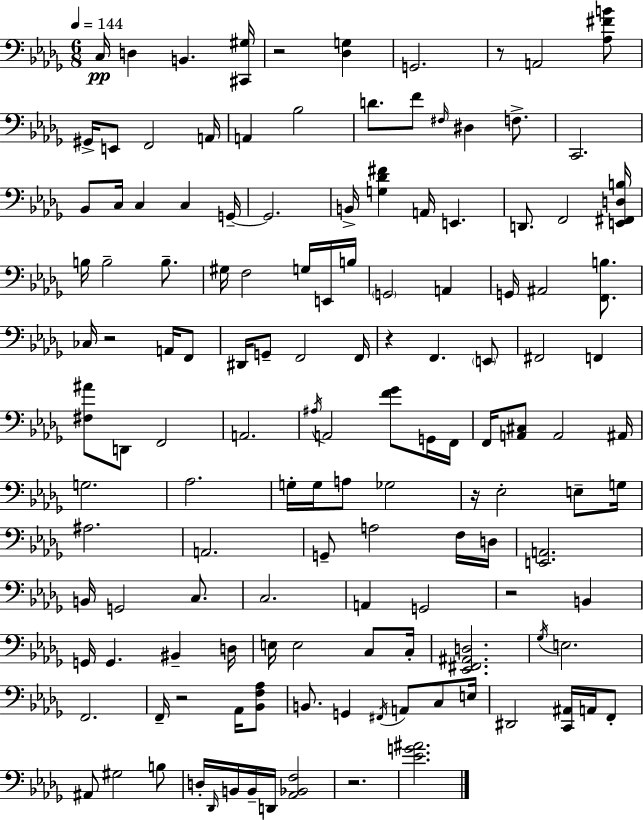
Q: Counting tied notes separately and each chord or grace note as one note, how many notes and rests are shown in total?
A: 136